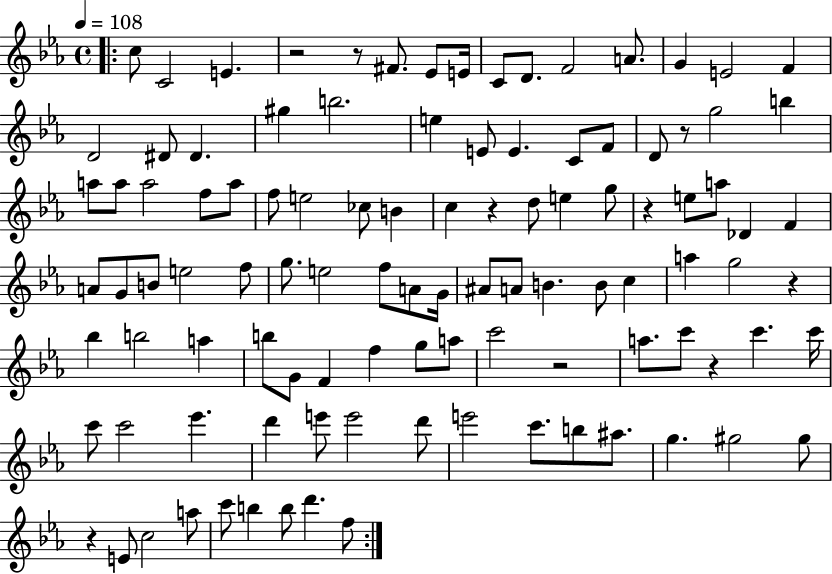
C5/e C4/h E4/q. R/h R/e F#4/e. Eb4/e E4/s C4/e D4/e. F4/h A4/e. G4/q E4/h F4/q D4/h D#4/e D#4/q. G#5/q B5/h. E5/q E4/e E4/q. C4/e F4/e D4/e R/e G5/h B5/q A5/e A5/e A5/h F5/e A5/e F5/e E5/h Cb5/e B4/q C5/q R/q D5/e E5/q G5/e R/q E5/e A5/e Db4/q F4/q A4/e G4/e B4/e E5/h F5/e G5/e. E5/h F5/e A4/e G4/s A#4/e A4/e B4/q. B4/e C5/q A5/q G5/h R/q Bb5/q B5/h A5/q B5/e G4/e F4/q F5/q G5/e A5/e C6/h R/h A5/e. C6/e R/q C6/q. C6/s C6/e C6/h Eb6/q. D6/q E6/e E6/h D6/e E6/h C6/e. B5/e A#5/e. G5/q. G#5/h G#5/e R/q E4/e C5/h A5/e C6/e B5/q B5/e D6/q. F5/e